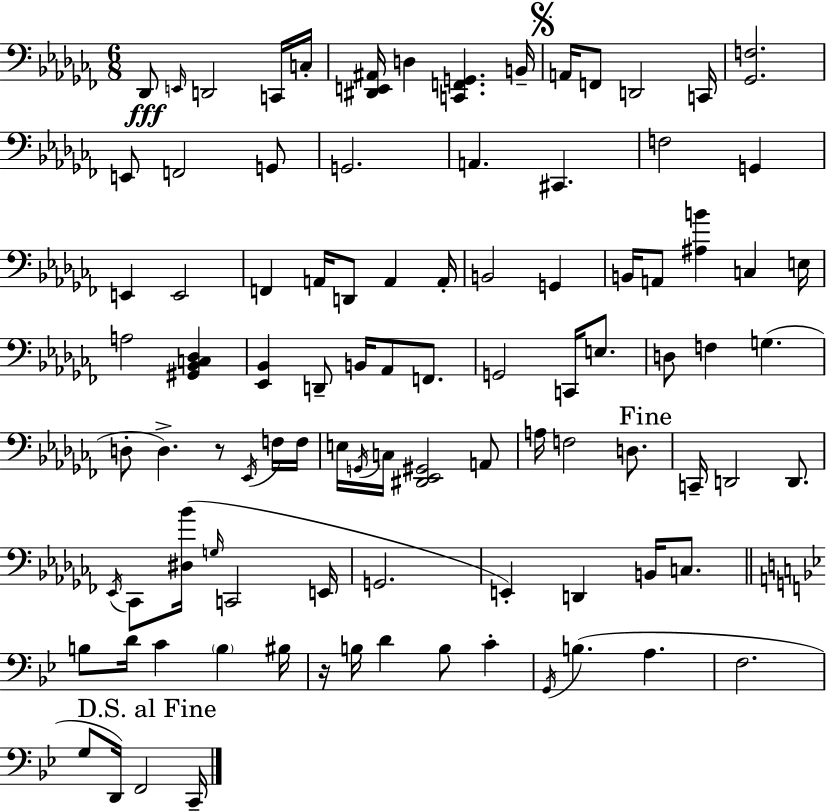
{
  \clef bass
  \numericTimeSignature
  \time 6/8
  \key aes \minor
  des,8\fff \grace { e,16 } d,2 c,16 c16-. | <dis, e, ais,>16 d4 <c, f, g,>4. b,16-- | \mark \markup { \musicglyph "scripts.segno" } a,16 f,8 d,2 c,16 | <ges, f>2. | \break e,8 f,2 g,8 | g,2. | a,4. cis,4. | f2 g,4 | \break e,4 e,2 | f,4 a,16 d,8 a,4 a,16-. | b,2 g,4 | b,16 a,8 <ais b'>4 c4 e16 | \break a2 <gis, bes, c des>4 | <ees, bes,>4 d,8-- b,16 aes,8 f,8. | g,2 c,16 e8. | d8 f4 g4.( | \break d8-. d4.->) r8 \acciaccatura { ees,16 } f16 f16 | e16 \acciaccatura { g,16 } c16 <dis, ees, gis,>2 a,8 | a16 f2 d8. | \once \override Score.RehearsalMark.break-visibility = #begin-of-line-invisible \once \override Score.RehearsalMark.self-alignment-X = #RIGHT \mark "Fine" c,16-- d,2 d,8. | \break \acciaccatura { ees,16 } ces,8 <dis bes'>16( \grace { g16 } c,2 e,16 | g,2. | e,4-.) d,4 b,16 c8. | \bar "||" \break \key g \minor b8 d'16 c'4 \parenthesize b4 bis16 | r16 b16 d'4 b8 c'4-. | \acciaccatura { g,16 }( b4. a4. | f2. | \break g8 d,16) f,2 c,16-- | \once \override Score.RehearsalMark.break-visibility = #begin-of-line-invisible \once \override Score.RehearsalMark.self-alignment-X = #RIGHT \mark "D.S. al Fine" \bar "|."
}